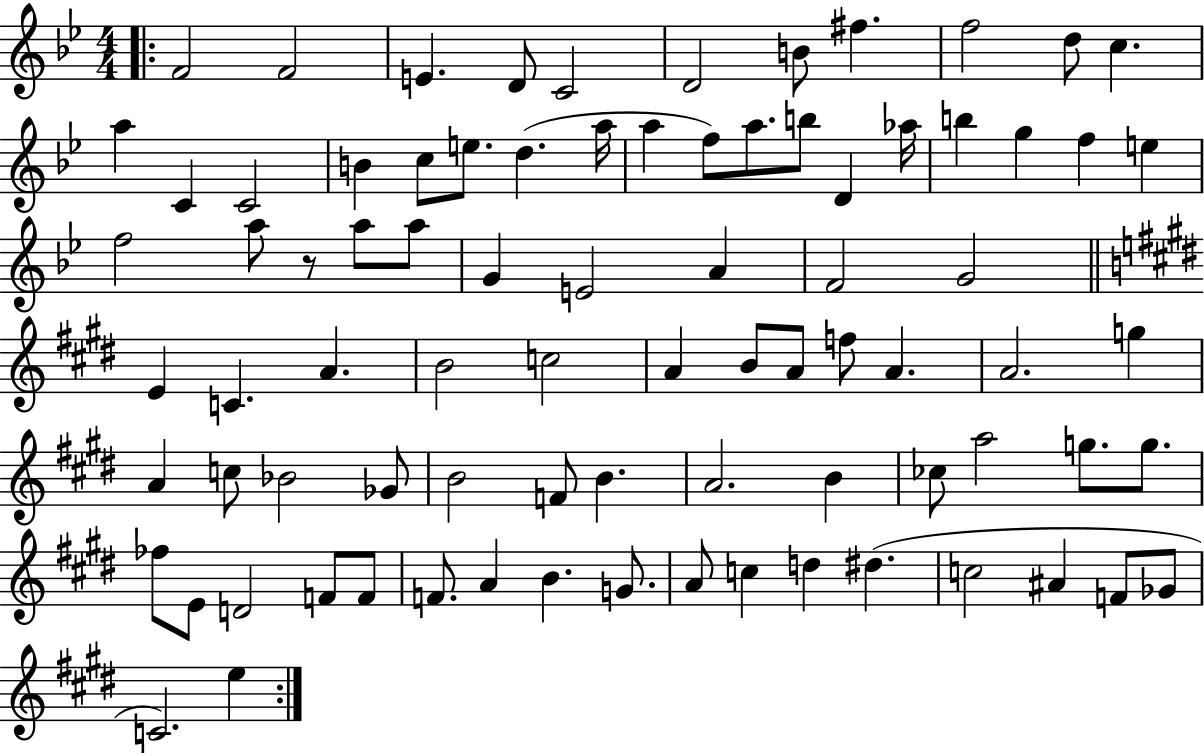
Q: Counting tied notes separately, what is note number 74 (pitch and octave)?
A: C5